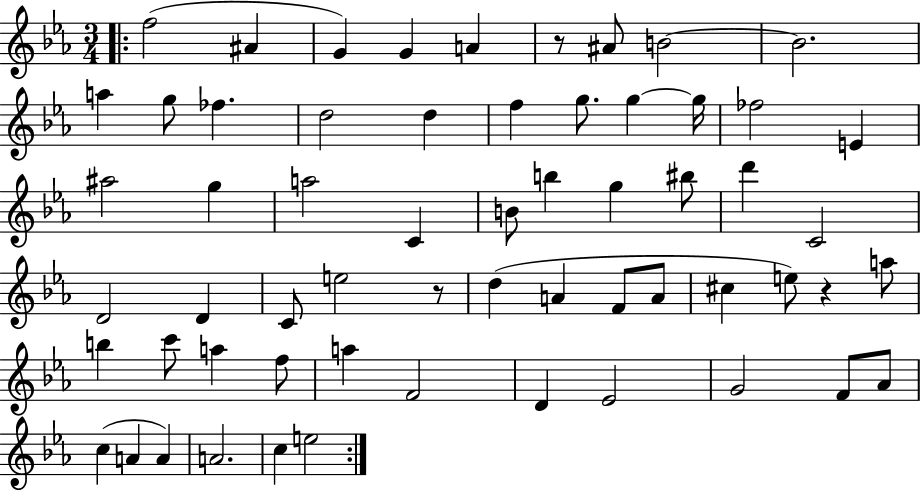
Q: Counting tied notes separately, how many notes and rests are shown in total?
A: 60